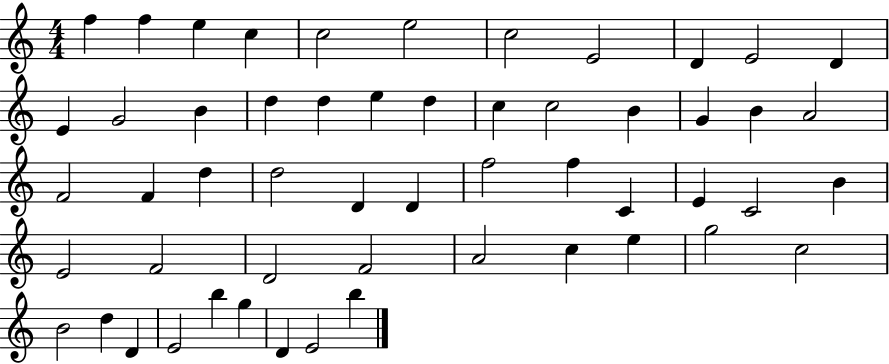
F5/q F5/q E5/q C5/q C5/h E5/h C5/h E4/h D4/q E4/h D4/q E4/q G4/h B4/q D5/q D5/q E5/q D5/q C5/q C5/h B4/q G4/q B4/q A4/h F4/h F4/q D5/q D5/h D4/q D4/q F5/h F5/q C4/q E4/q C4/h B4/q E4/h F4/h D4/h F4/h A4/h C5/q E5/q G5/h C5/h B4/h D5/q D4/q E4/h B5/q G5/q D4/q E4/h B5/q